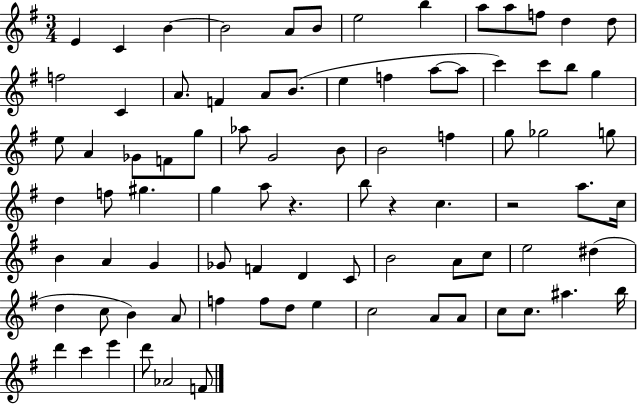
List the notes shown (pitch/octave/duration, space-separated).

E4/q C4/q B4/q B4/h A4/e B4/e E5/h B5/q A5/e A5/e F5/e D5/q D5/e F5/h C4/q A4/e. F4/q A4/e B4/e. E5/q F5/q A5/e A5/e C6/q C6/e B5/e G5/q E5/e A4/q Gb4/e F4/e G5/e Ab5/e G4/h B4/e B4/h F5/q G5/e Gb5/h G5/e D5/q F5/e G#5/q. G5/q A5/e R/q. B5/e R/q C5/q. R/h A5/e. C5/s B4/q A4/q G4/q Gb4/e F4/q D4/q C4/e B4/h A4/e C5/e E5/h D#5/q D5/q C5/e B4/q A4/e F5/q F5/e D5/e E5/q C5/h A4/e A4/e C5/e C5/e. A#5/q. B5/s D6/q C6/q E6/q D6/e Ab4/h F4/e